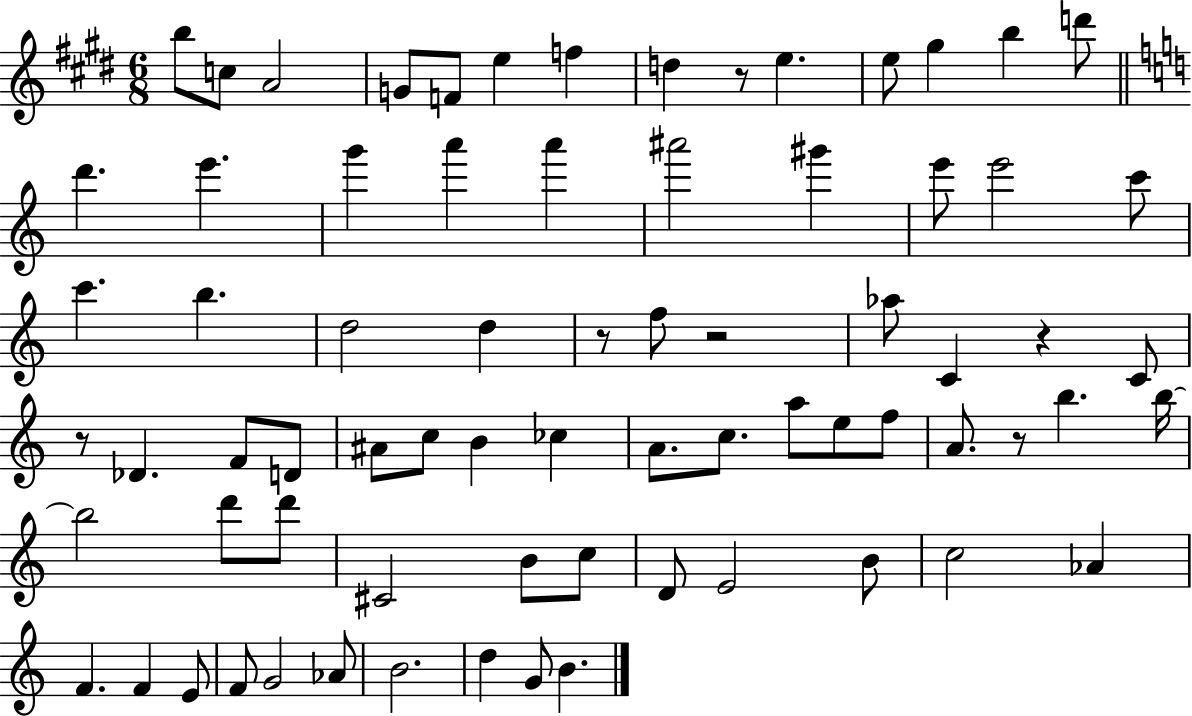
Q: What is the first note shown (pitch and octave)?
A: B5